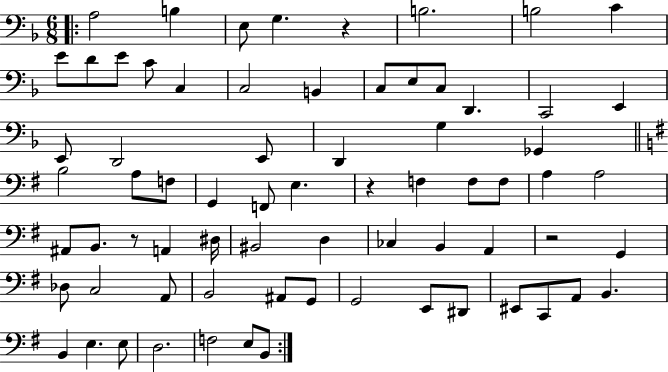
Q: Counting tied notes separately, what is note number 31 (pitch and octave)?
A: F2